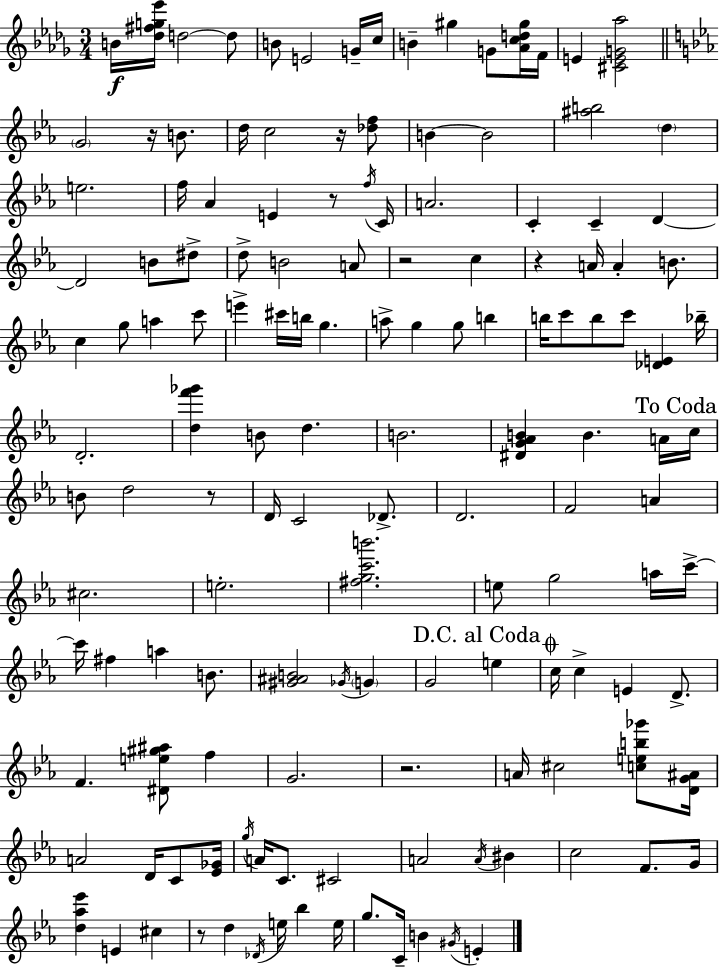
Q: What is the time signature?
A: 3/4